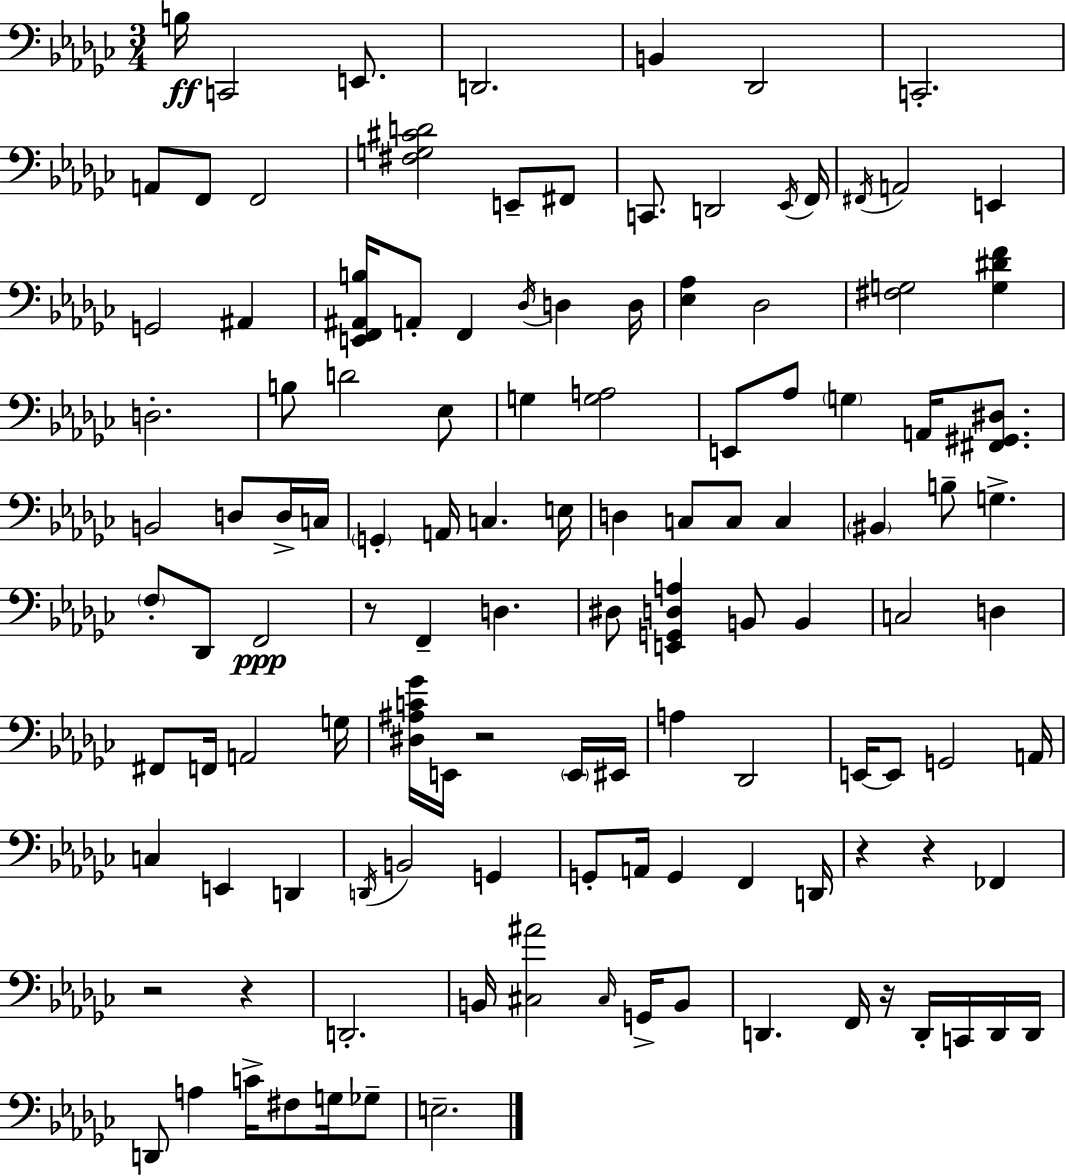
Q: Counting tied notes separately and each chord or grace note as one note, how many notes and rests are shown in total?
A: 121